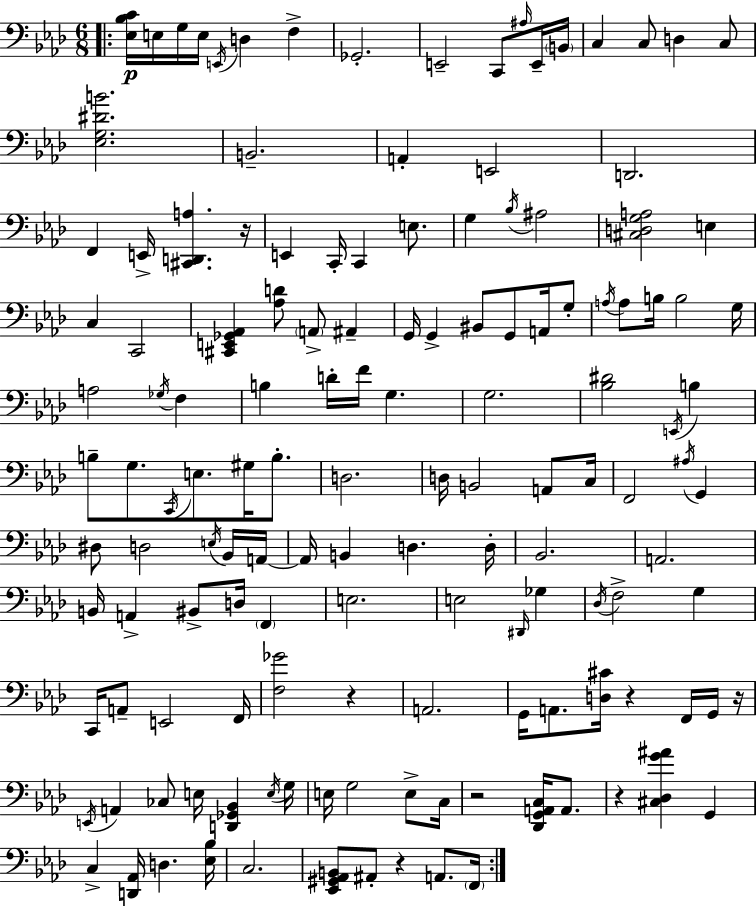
X:1
T:
M:6/8
L:1/8
K:Fm clef=bass
|: !p![E,B,C]/2 =E,/2 G,/2 =E,/2 {/=E,,/2} =D,2 !accent!F,2 | ._G,,6 | !tenuto!=E,,4 C,, {^A,/2} !tenuto!=E,,/2 =B,,/2 | C,2 C, =D,2 C, |
[E,G,^D=B]6 | !tenuto!=B,,6 | .=A,,2 =E,,4 | =D,,6 |
F,,2 !accent!=E,,/2 [^C,,=D,,=A,]3 z/2 | =E,,2 .C,,/2 C,,2 =E,3/2 | G,2 {/B,/2} ^A,4 | [^C,=D,G,=A,]4 =E,2 |
C,2 C,,4 | [^C,,=E,,_G,,A,,]2 [A,=D] !accent!=A,, !tenuto!^A,,2 | G,,/2 !accent!G,,2 ^B,, G,, =A,,/2 .G, | {/=A,/2} =A, =B,/2 =B,4 G,/2 |
=A,4 {/_G,/2} F,2 | =B,2 .=D/2 F/2 G,3 | G,6 | [B,^D]4 {/=E,,/2} =B,2 |
!tenuto!=B, G,3/2 {/C,,/2} =E,3/2 ^G,/2 .=B,3/2 | =D,6 | =D,/2 =B,,4 =A,, C,/2 | F,,4 {/^A,/2} G,,2 |
^D, =D,4 {/=E,/2} B,,/2 =A,,/2- | =A,,/2 =B,,2 =D,3 .=D,/2 | B,,6 | =A,,6 |
=B,,/2 !accent!=A,,2 !accent!^B,, =D,/2 F,,2 | =E,6 | =E,4 {^D,,/2} _G,2 | {/D,/2} !accent!F,4 G,2 |
C,,/2 !tenuto!=A,, =E,,4 F,,/2 | [F,_G]4 z2 | =A,,6 | G,,/2 =A,,3/2 [=D,^C]/2 z2 F,,/2 G,,/2 z/2 |
{/=E,,/2} =A,,2 _C, =E,/2 [=D,,_G,,B,,]2 {/=E,/2} =G,/2 | =E,/2 G,4 !accent!=E, C,/2 | z4 [D,,G,,=A,,C,]/2 =A,,3/2 | z2 [^C,D,G^A]2 G,,2 |
!accent!C,2 [=D,,A,,]/2 =D,3 [E,B,]/2 | C,6 | [E,,^G,,A,,=B,,] .^A,, z2 =A,,3/2 F,,/2 :|